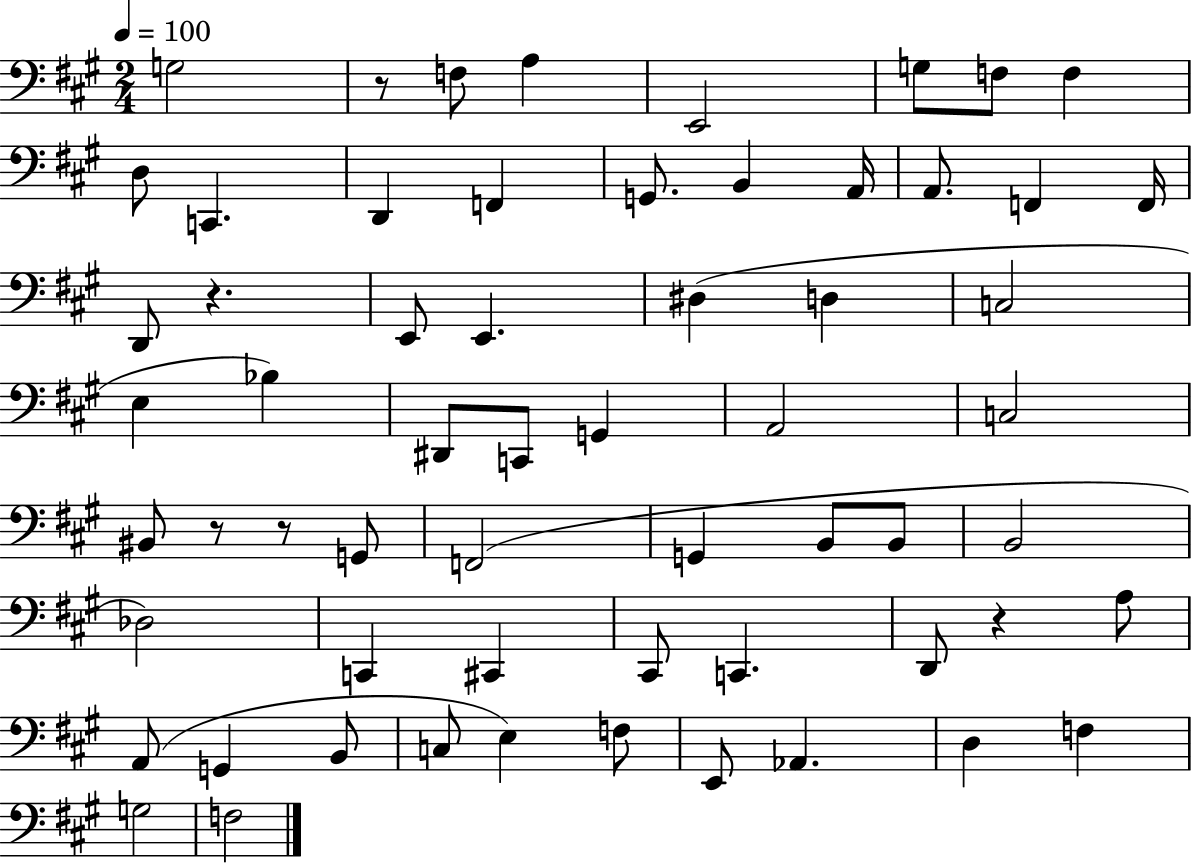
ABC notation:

X:1
T:
M:2/4
L:1/8
Q:1/4=100
K:A clef=bass
=G,4 | z =F, A,2 | E,,4 | =G, =F, =F,2 |
D, =C,,3 | D,,2 =F,,2 | =G,,3/2 B,,2 A,,/2 | A,,3/2 =F,,2 =F,,/2 |
D,, z3 | E,, E,,3 | (^D,2 =D,2 | =C,4 |
E,2 _B,2) | ^D,, =C,, =G,,2 | A,,4 | =C,4 |
^B,, z z =G,, | (=F,,4 | =G,,2 B,, B,, | B,,4 |
_D,4) | =C,,2 ^C,,2 | C,, =C,,3 | D,, z2 A, |
(A,, =G,,2 B,, | =C, E,2) =F, | E,, _A,,3 | D,2 =F,2 |
=G,4 | =F,4 |]